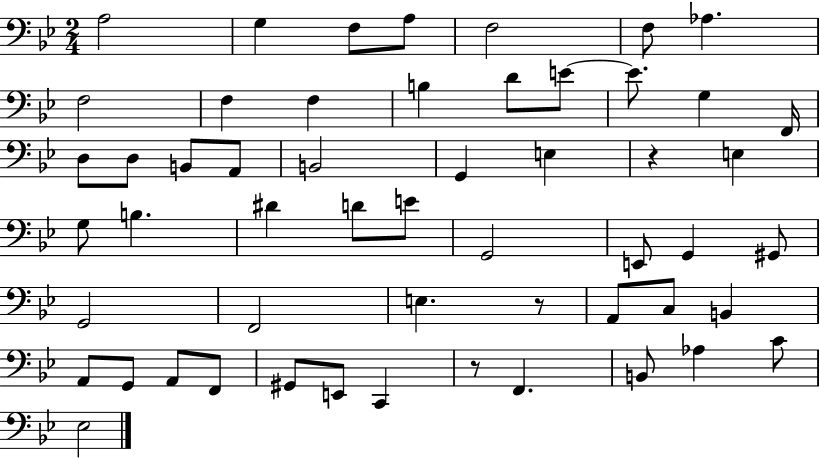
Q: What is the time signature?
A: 2/4